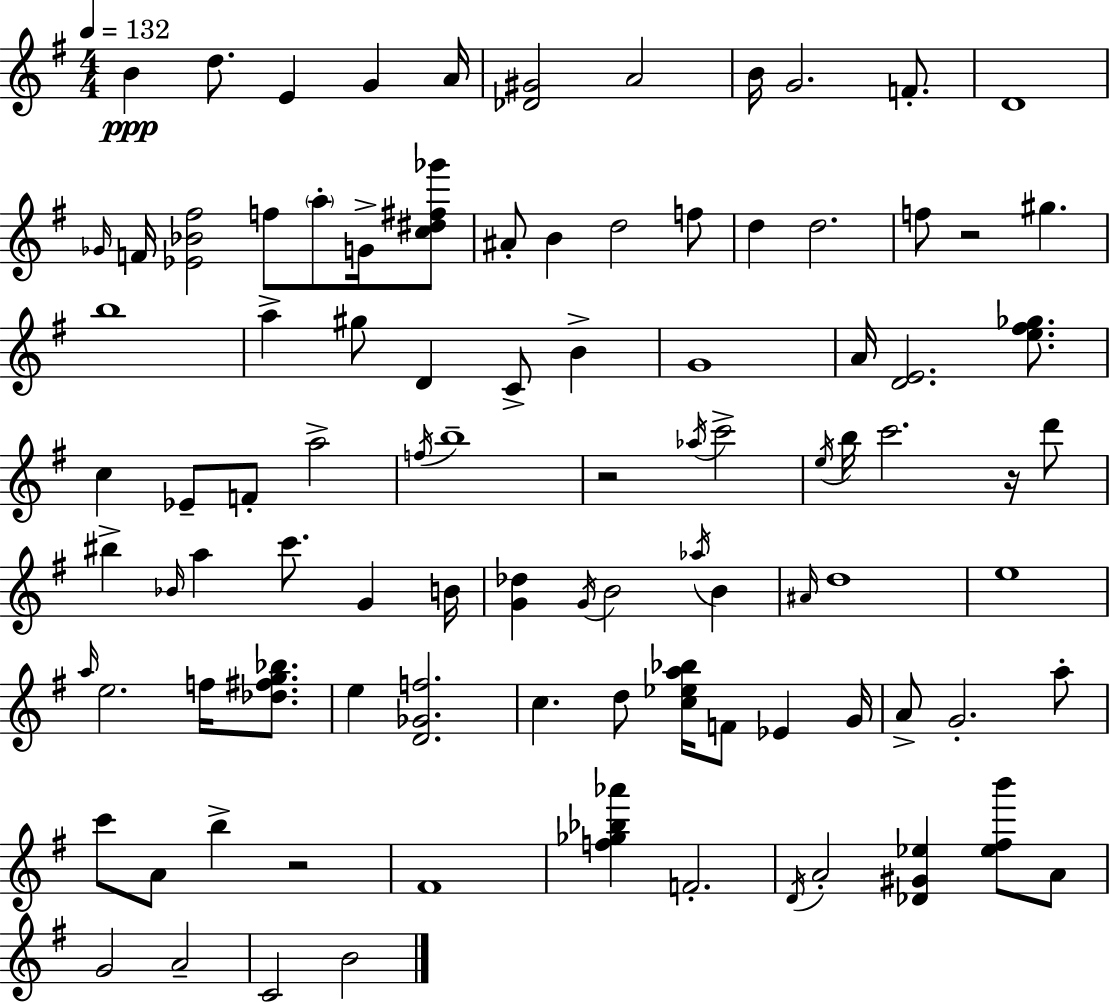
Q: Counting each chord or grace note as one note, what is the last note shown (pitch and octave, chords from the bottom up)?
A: B4